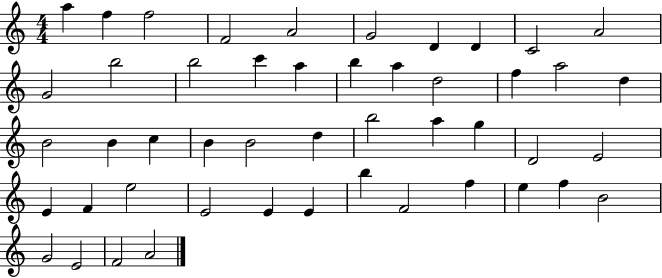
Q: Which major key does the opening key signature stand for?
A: C major